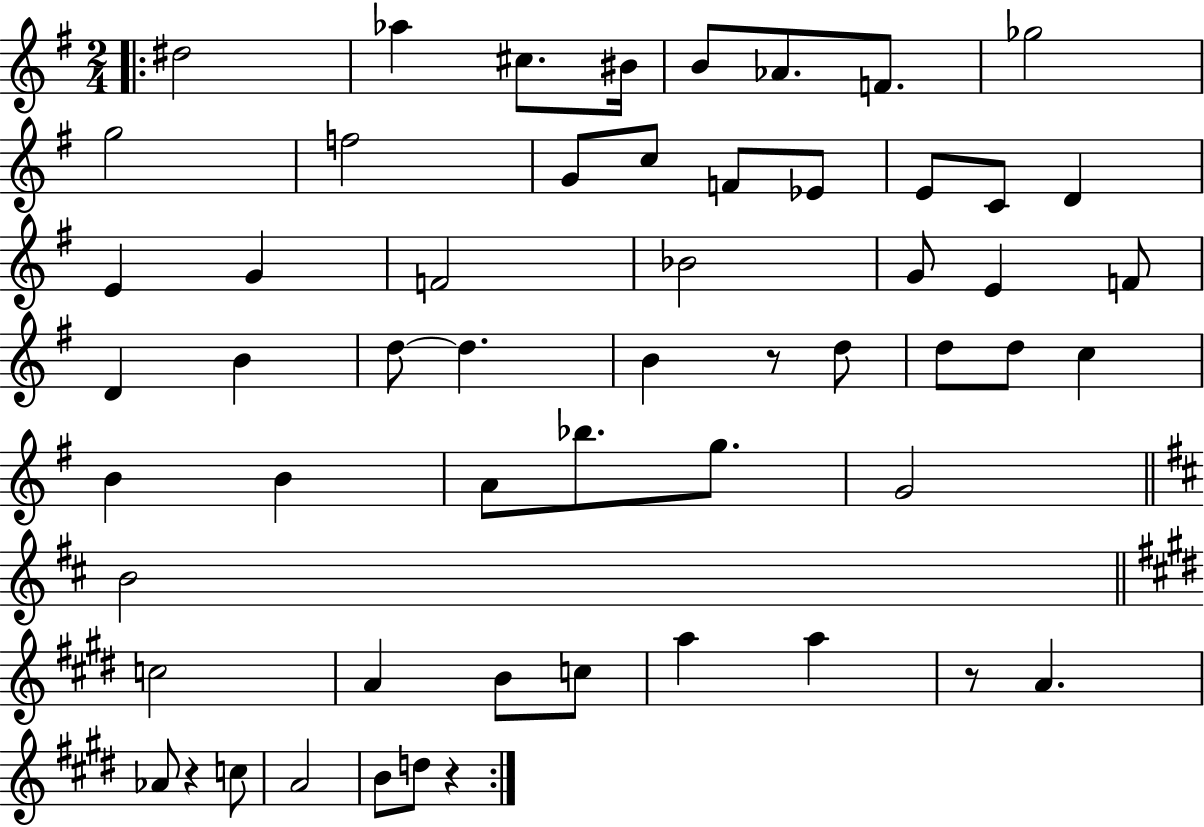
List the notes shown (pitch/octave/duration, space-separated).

D#5/h Ab5/q C#5/e. B#4/s B4/e Ab4/e. F4/e. Gb5/h G5/h F5/h G4/e C5/e F4/e Eb4/e E4/e C4/e D4/q E4/q G4/q F4/h Bb4/h G4/e E4/q F4/e D4/q B4/q D5/e D5/q. B4/q R/e D5/e D5/e D5/e C5/q B4/q B4/q A4/e Bb5/e. G5/e. G4/h B4/h C5/h A4/q B4/e C5/e A5/q A5/q R/e A4/q. Ab4/e R/q C5/e A4/h B4/e D5/e R/q